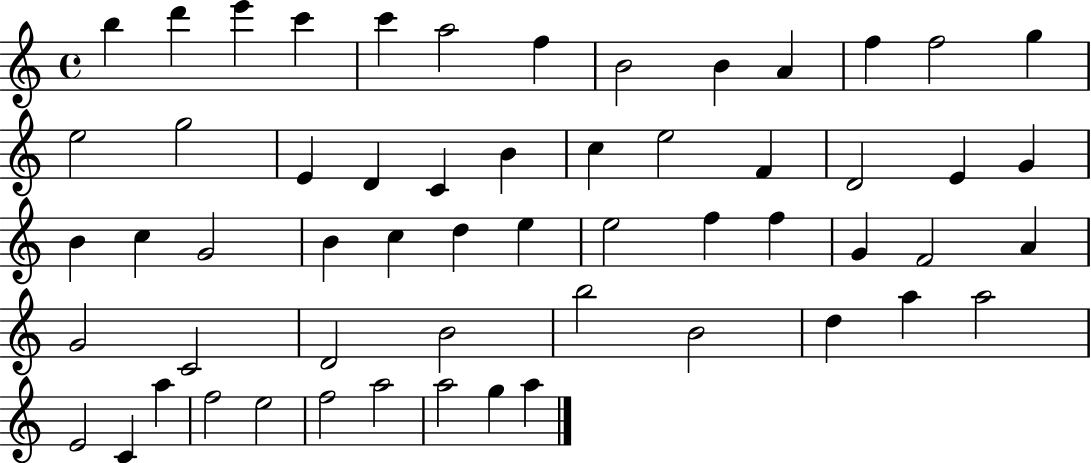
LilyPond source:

{
  \clef treble
  \time 4/4
  \defaultTimeSignature
  \key c \major
  b''4 d'''4 e'''4 c'''4 | c'''4 a''2 f''4 | b'2 b'4 a'4 | f''4 f''2 g''4 | \break e''2 g''2 | e'4 d'4 c'4 b'4 | c''4 e''2 f'4 | d'2 e'4 g'4 | \break b'4 c''4 g'2 | b'4 c''4 d''4 e''4 | e''2 f''4 f''4 | g'4 f'2 a'4 | \break g'2 c'2 | d'2 b'2 | b''2 b'2 | d''4 a''4 a''2 | \break e'2 c'4 a''4 | f''2 e''2 | f''2 a''2 | a''2 g''4 a''4 | \break \bar "|."
}